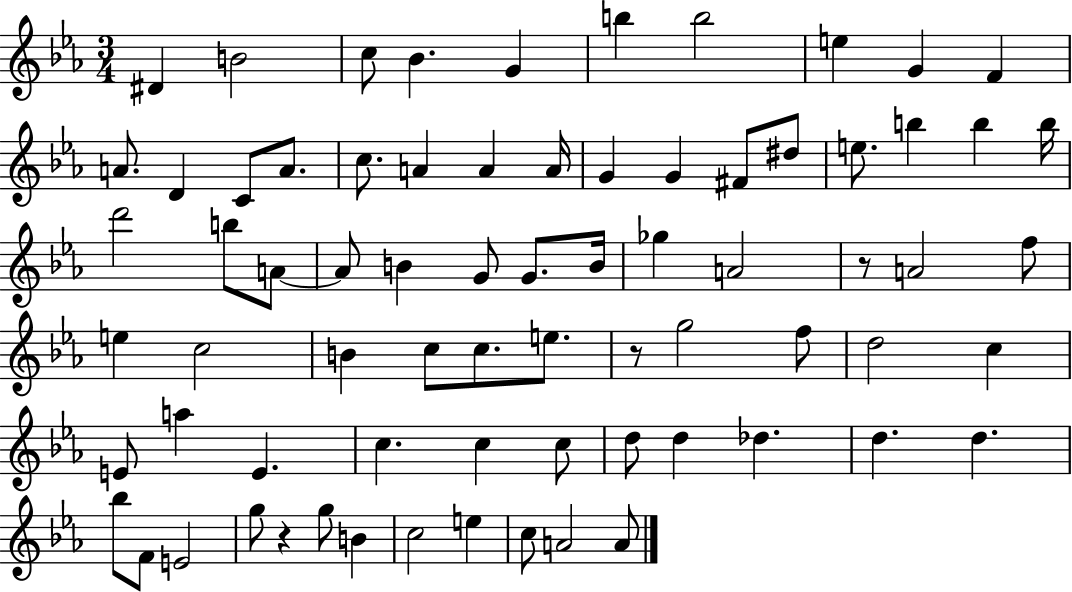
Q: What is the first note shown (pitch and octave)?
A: D#4